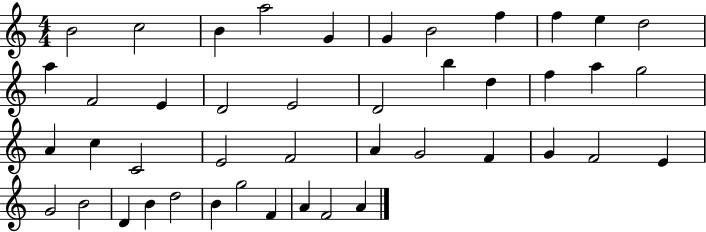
X:1
T:
M:4/4
L:1/8
K:C
B4 c4 | B2 a4 G2 | G2 B4 f2 | f2 e2 d4 |
a2 F4 E2 | D4 E4 | D4 b2 d2 | f2 a2 g4 |
A2 c2 C4 | E4 F4 | A2 G4 F2 | G2 F4 E2 |
G4 B4 | D2 B2 d4 | B2 g4 F2 | A2 F4 A2 |]